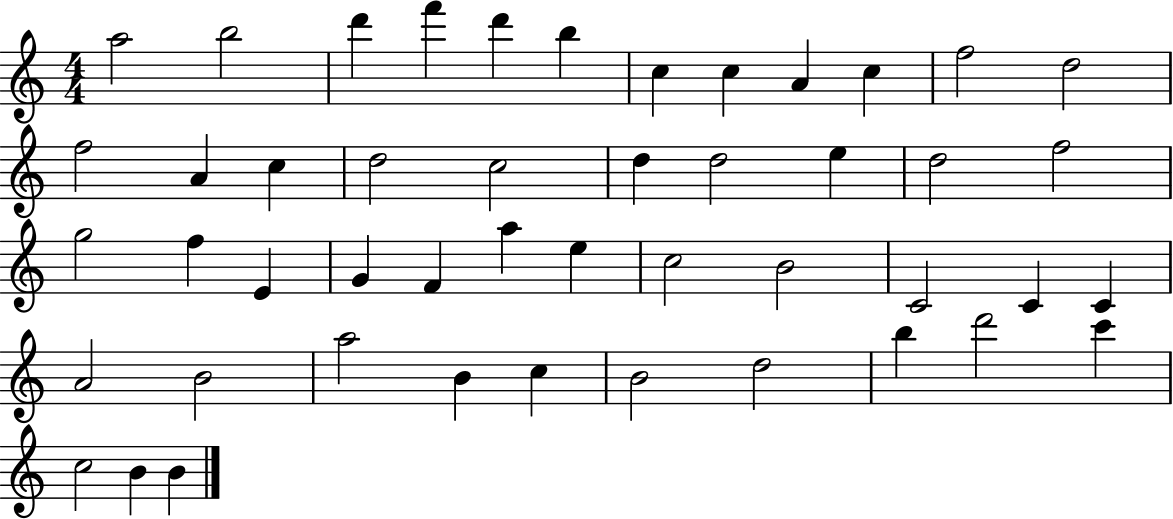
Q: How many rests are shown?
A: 0